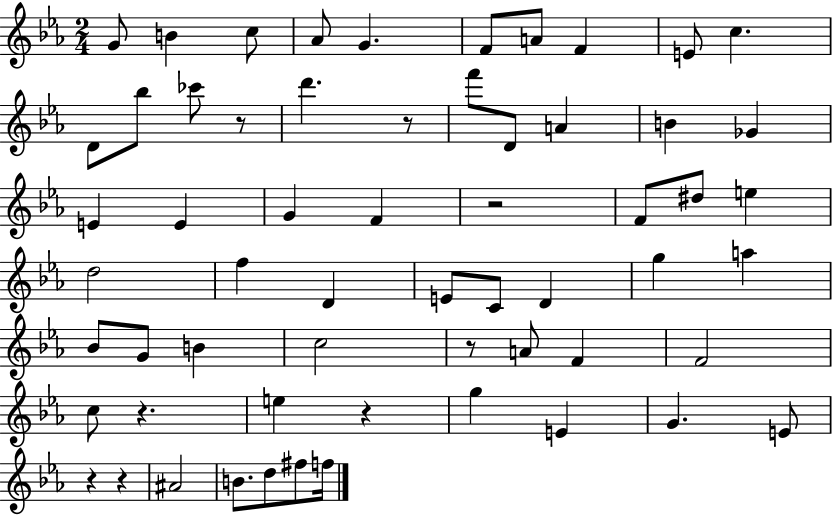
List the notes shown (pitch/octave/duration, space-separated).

G4/e B4/q C5/e Ab4/e G4/q. F4/e A4/e F4/q E4/e C5/q. D4/e Bb5/e Cb6/e R/e D6/q. R/e F6/e D4/e A4/q B4/q Gb4/q E4/q E4/q G4/q F4/q R/h F4/e D#5/e E5/q D5/h F5/q D4/q E4/e C4/e D4/q G5/q A5/q Bb4/e G4/e B4/q C5/h R/e A4/e F4/q F4/h C5/e R/q. E5/q R/q G5/q E4/q G4/q. E4/e R/q R/q A#4/h B4/e. D5/e F#5/e F5/s